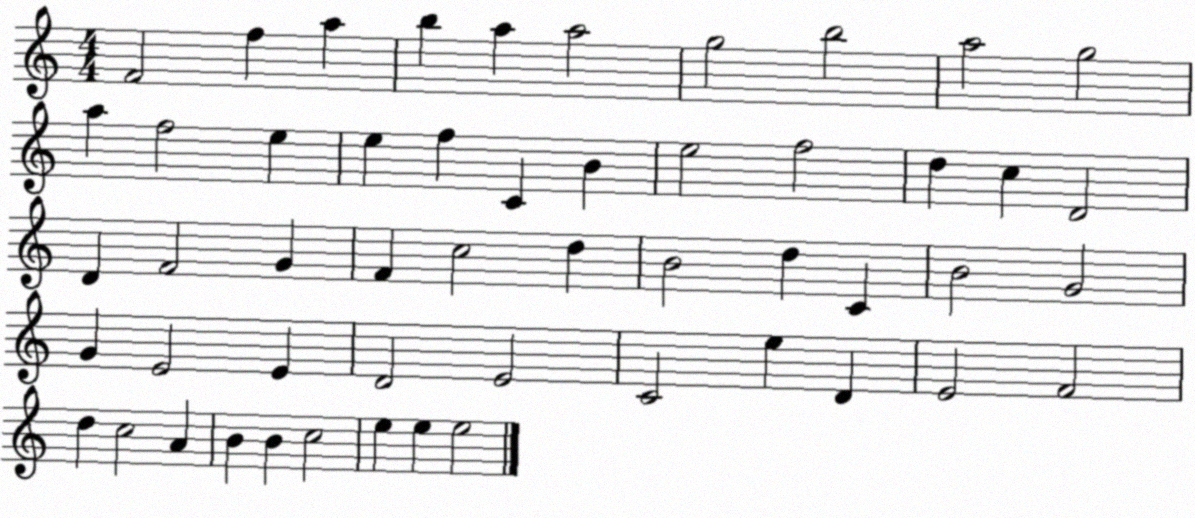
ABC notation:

X:1
T:
M:4/4
L:1/8
K:C
F4 f2 a2 | b2 a2 a4 | g4 b4 | a4 g4 |
a2 f4 e2 | e2 f2 C2 B2 | e4 f4 | d2 c2 D4 |
D2 F4 G2 | F2 c4 d2 | B4 d2 C2 | B4 G4 |
G2 E4 E2 | D4 E4 | C4 e2 D2 | E4 F4 |
d2 c4 A2 | B2 B2 c4 | e2 e2 e4 |]